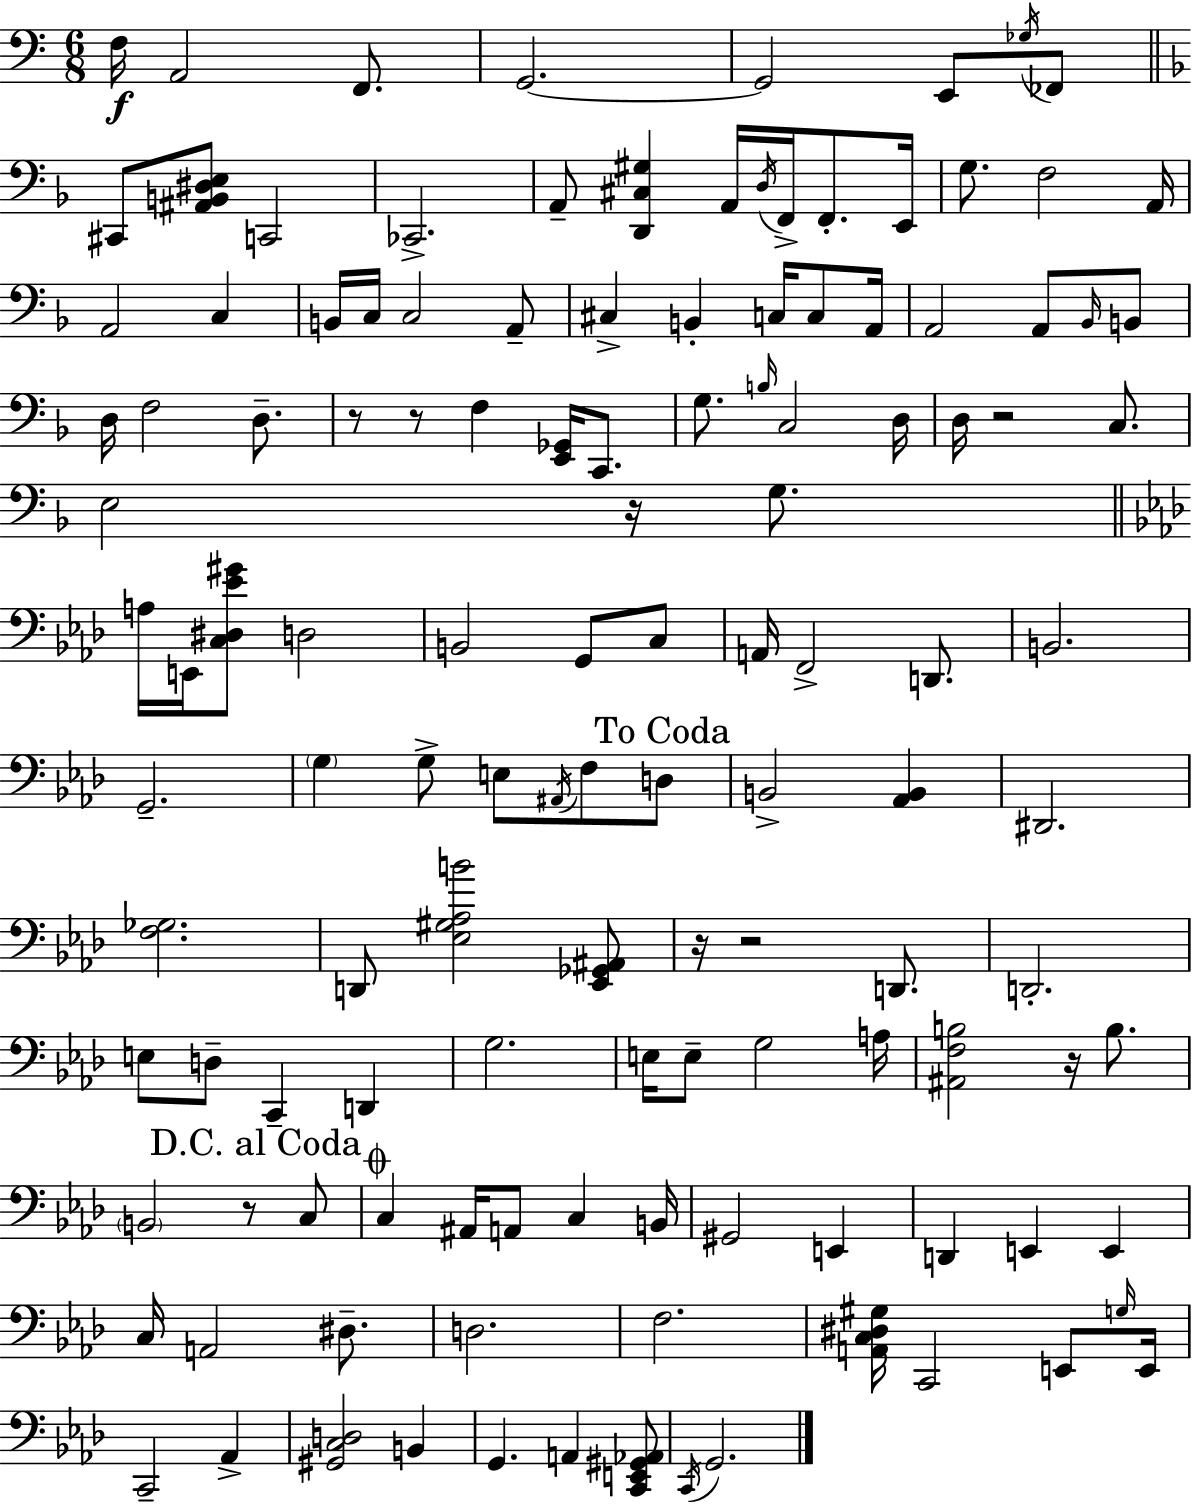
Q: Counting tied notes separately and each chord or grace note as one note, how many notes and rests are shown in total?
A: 128